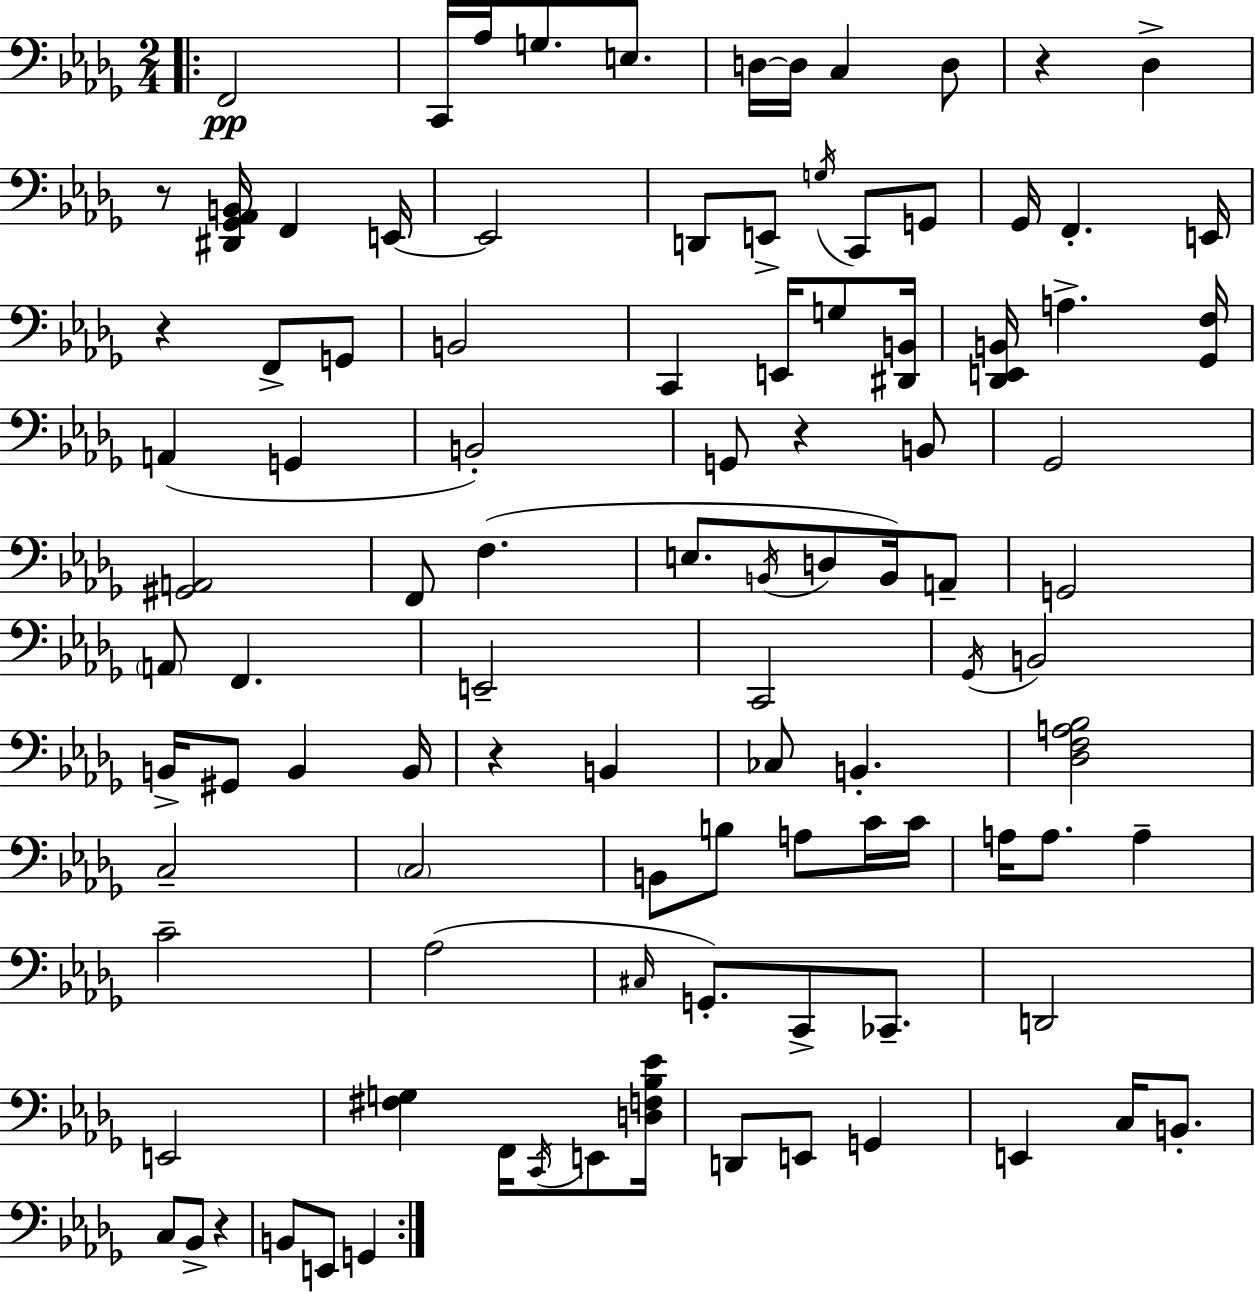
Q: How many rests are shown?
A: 6